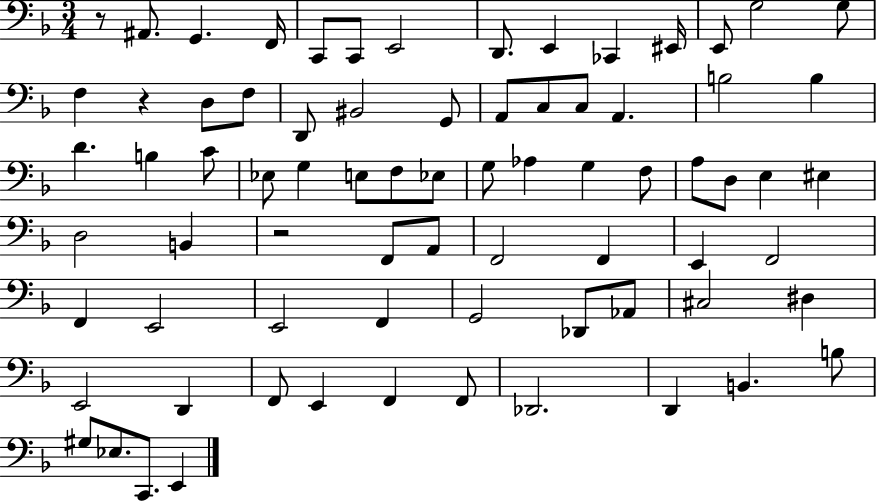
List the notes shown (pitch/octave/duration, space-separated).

R/e A#2/e. G2/q. F2/s C2/e C2/e E2/h D2/e. E2/q Cb2/q E#2/s E2/e G3/h G3/e F3/q R/q D3/e F3/e D2/e B#2/h G2/e A2/e C3/e C3/e A2/q. B3/h B3/q D4/q. B3/q C4/e Eb3/e G3/q E3/e F3/e Eb3/e G3/e Ab3/q G3/q F3/e A3/e D3/e E3/q E#3/q D3/h B2/q R/h F2/e A2/e F2/h F2/q E2/q F2/h F2/q E2/h E2/h F2/q G2/h Db2/e Ab2/e C#3/h D#3/q E2/h D2/q F2/e E2/q F2/q F2/e Db2/h. D2/q B2/q. B3/e G#3/e Eb3/e. C2/e. E2/q